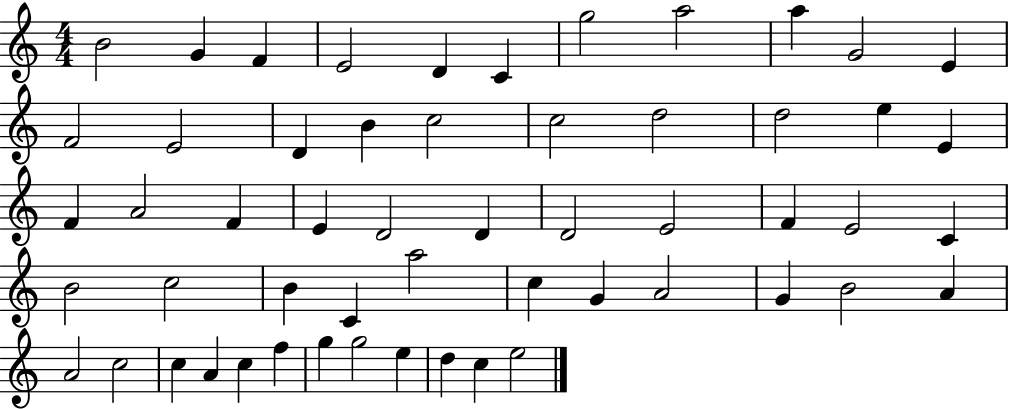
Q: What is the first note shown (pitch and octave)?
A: B4